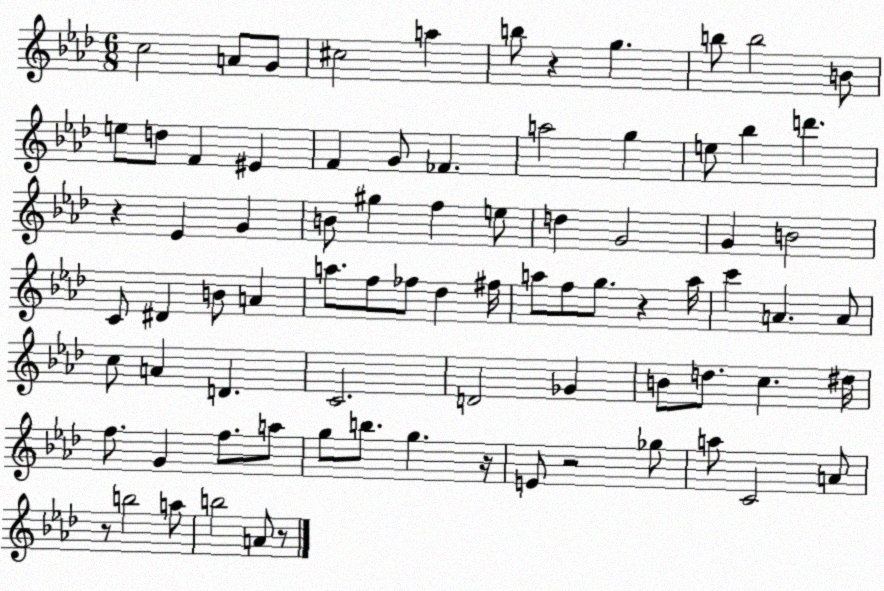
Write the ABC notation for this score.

X:1
T:
M:6/8
L:1/8
K:Ab
c4 =A G | ^c4 =a2 | =b z2 g3 | =b =b4 =B |
=e =d F2 ^E2 | F2 G _F3 | =a4 g2 | =e b2 =d'3 |
z2 E2 G2 | =B ^g2 f2 =e | =d2 G4 | G2 =B4 |
C ^D2 =B =A2 | =a3/2 f _f d2 ^f/2 | =a f g3/2 z2 =a/2 | c'2 =A3 =A |
c =A2 =D3 | C6 | =D4 _G2 | =B =d3/2 c3 ^d/2 |
f3/2 G2 f3/2 =a | g =b3/2 g3 z/2 | =E z4 _g | =a C4 =A |
z =b4 =a | =b4 =A z |]